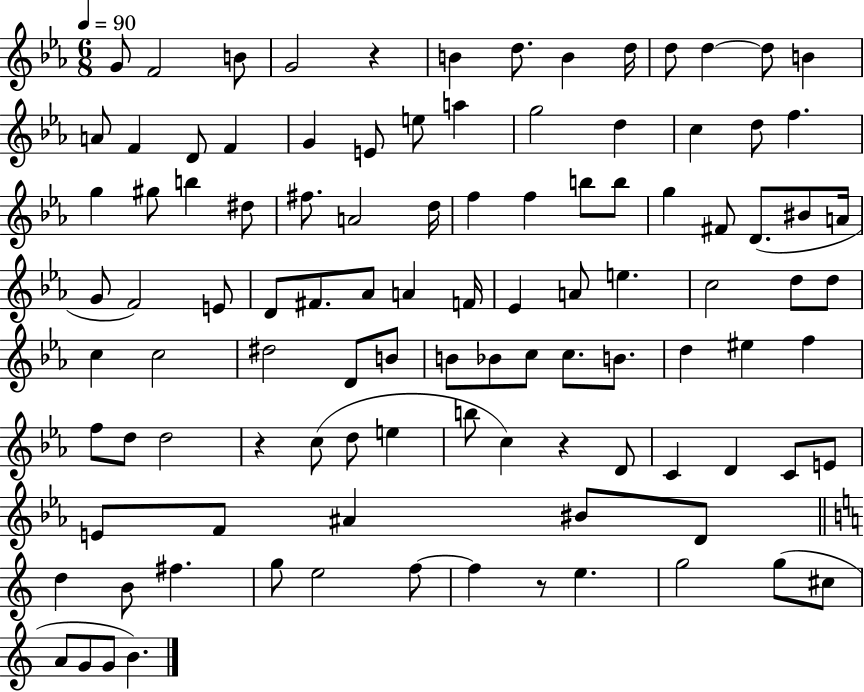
{
  \clef treble
  \numericTimeSignature
  \time 6/8
  \key ees \major
  \tempo 4 = 90
  g'8 f'2 b'8 | g'2 r4 | b'4 d''8. b'4 d''16 | d''8 d''4~ d''8 b'4 | \break a'8 f'4 d'8 f'4 | g'4 e'8 e''8 a''4 | g''2 d''4 | c''4 d''8 f''4. | \break g''4 gis''8 b''4 dis''8 | fis''8. a'2 d''16 | f''4 f''4 b''8 b''8 | g''4 fis'8 d'8.( bis'8 a'16 | \break g'8 f'2) e'8 | d'8 fis'8. aes'8 a'4 f'16 | ees'4 a'8 e''4. | c''2 d''8 d''8 | \break c''4 c''2 | dis''2 d'8 b'8 | b'8 bes'8 c''8 c''8. b'8. | d''4 eis''4 f''4 | \break f''8 d''8 d''2 | r4 c''8( d''8 e''4 | b''8 c''4) r4 d'8 | c'4 d'4 c'8 e'8 | \break e'8 f'8 ais'4 bis'8 d'8 | \bar "||" \break \key c \major d''4 b'8 fis''4. | g''8 e''2 f''8~ | f''4 r8 e''4. | g''2 g''8( cis''8 | \break a'8 g'8 g'8 b'4.) | \bar "|."
}